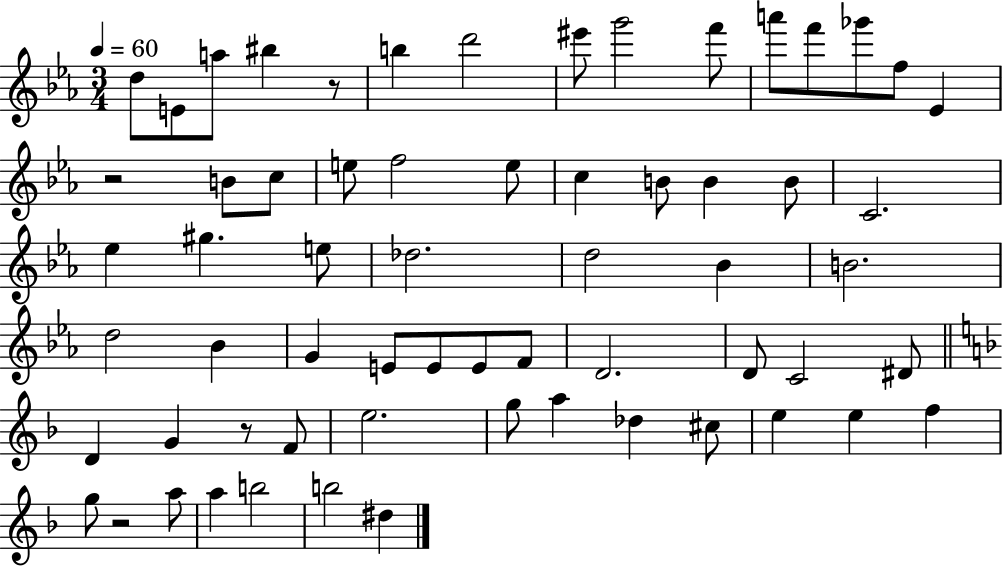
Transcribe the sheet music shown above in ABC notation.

X:1
T:
M:3/4
L:1/8
Q:1/4=60
K:Eb
d =E =a ^b2 z | =b2 d'4 | ^e' g'4 f' | =a' f' _g' f E2 |
z4 =B c | =e f4 =e | c2 =B =B2 =B | C6 |
e2 ^g3 =e | _d6 | d4 B2 | =B6 |
d4 B2 | G2 =E =E =E F | D6 | D C4 ^D ||
K:F
D2 G2 z F | e6 | g a2 _d2 ^c | e2 e2 f2 |
g z4 a | a2 =b4 | =b4 ^d2 |]